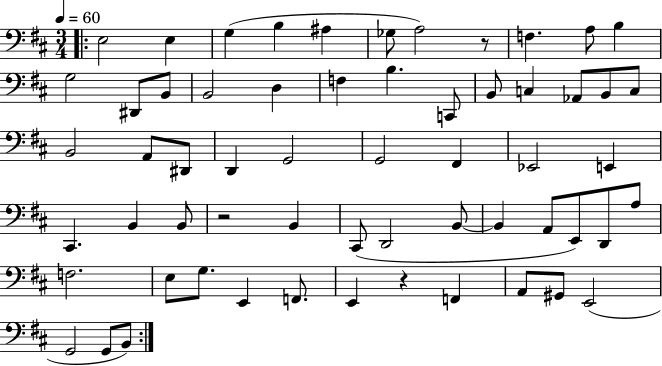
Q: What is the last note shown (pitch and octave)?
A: B2